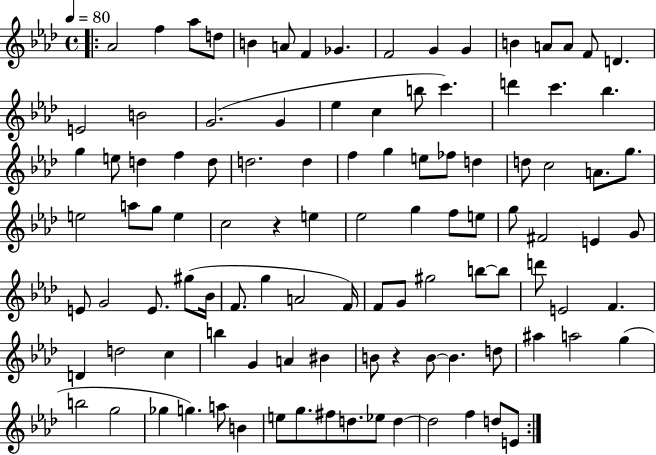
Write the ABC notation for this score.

X:1
T:
M:C
L:1/8
Q:1/4=80
K:Ab
|: A4 f2 a =d | =B2 =A F2 _G3 | F4 G2 G2 | =B2 =A =A F =D3 |
=E4 =B4 | (G6 G2 | e2 c2 =b c'3) | =d'2 c'3 b3 |
g2 =e =d2 f2 =d | =d6 =d2 | f2 g2 =e _f =d2 | =d c4 =A3/2 g3/2 |
=e4 =a g =e2 | c4 z2 =e2 | e4 g2 f =e | g ^F4 =E2 G |
=E G4 =E3/2 (^g B/2 | F3/2 g2 =A4 F/2) | F G ^g4 =b- =b | =d' =E4 F3 |
=D2 =d4 c2 | =b2 G2 =A2 ^B2 | =B z2 =B- =B3 =d | ^a2 =a4 (g2 |
=b4 g4 | _g2 =g3) =a =B2 | =e g3/2 ^f =d3/2 _e =d2- | =d4 f2 =d =E :|